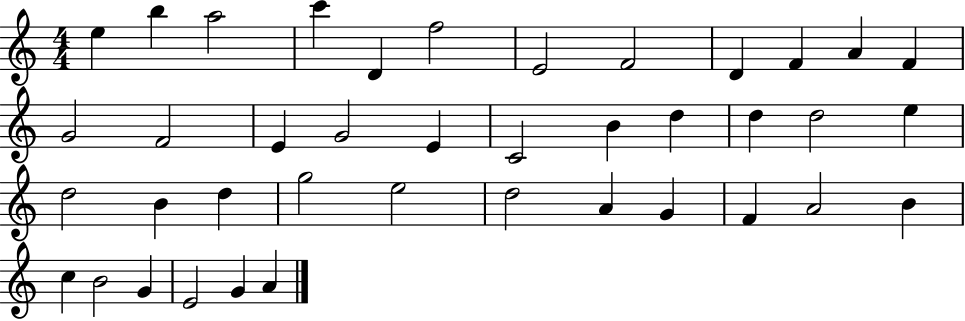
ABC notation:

X:1
T:
M:4/4
L:1/8
K:C
e2 b2 a4 | c'2 D2 f4 | E4 F4 | D2 F2 A2 F2 |
G4 F4 | E2 G4 E2 | C4 B2 d2 | d2 d4 e2 |
d4 B2 d2 | g4 e4 | d4 A2 G2 | F2 A4 B2 |
c2 B4 G2 | E4 G2 A2 |]